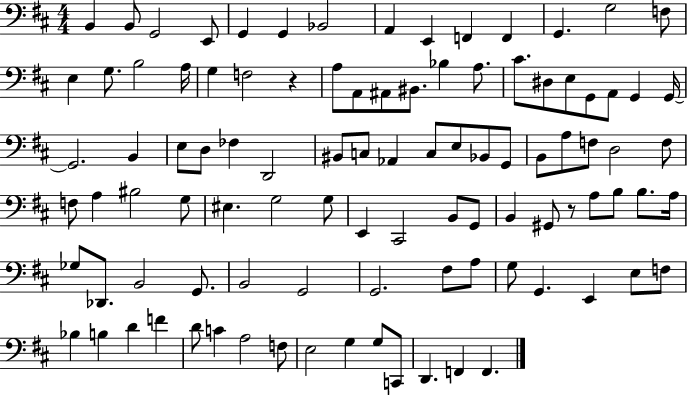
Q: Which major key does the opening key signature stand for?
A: D major